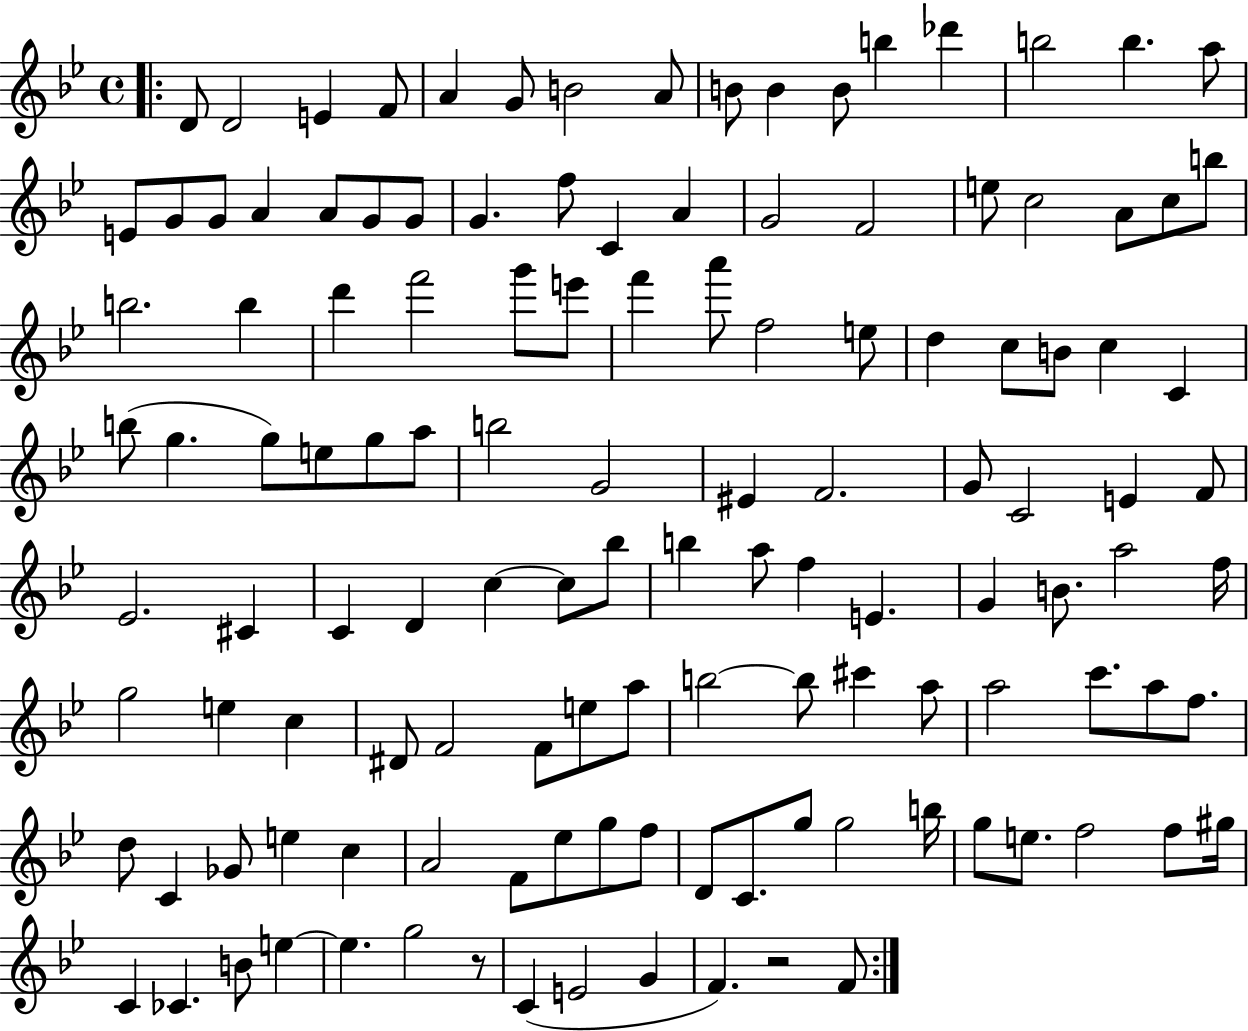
{
  \clef treble
  \time 4/4
  \defaultTimeSignature
  \key bes \major
  \repeat volta 2 { \bar ".|:" d'8 d'2 e'4 f'8 | a'4 g'8 b'2 a'8 | b'8 b'4 b'8 b''4 des'''4 | b''2 b''4. a''8 | \break e'8 g'8 g'8 a'4 a'8 g'8 g'8 | g'4. f''8 c'4 a'4 | g'2 f'2 | e''8 c''2 a'8 c''8 b''8 | \break b''2. b''4 | d'''4 f'''2 g'''8 e'''8 | f'''4 a'''8 f''2 e''8 | d''4 c''8 b'8 c''4 c'4 | \break b''8( g''4. g''8) e''8 g''8 a''8 | b''2 g'2 | eis'4 f'2. | g'8 c'2 e'4 f'8 | \break ees'2. cis'4 | c'4 d'4 c''4~ c''8 bes''8 | b''4 a''8 f''4 e'4. | g'4 b'8. a''2 f''16 | \break g''2 e''4 c''4 | dis'8 f'2 f'8 e''8 a''8 | b''2~ b''8 cis'''4 a''8 | a''2 c'''8. a''8 f''8. | \break d''8 c'4 ges'8 e''4 c''4 | a'2 f'8 ees''8 g''8 f''8 | d'8 c'8. g''8 g''2 b''16 | g''8 e''8. f''2 f''8 gis''16 | \break c'4 ces'4. b'8 e''4~ | e''4. g''2 r8 | c'4( e'2 g'4 | f'4.) r2 f'8 | \break }
}